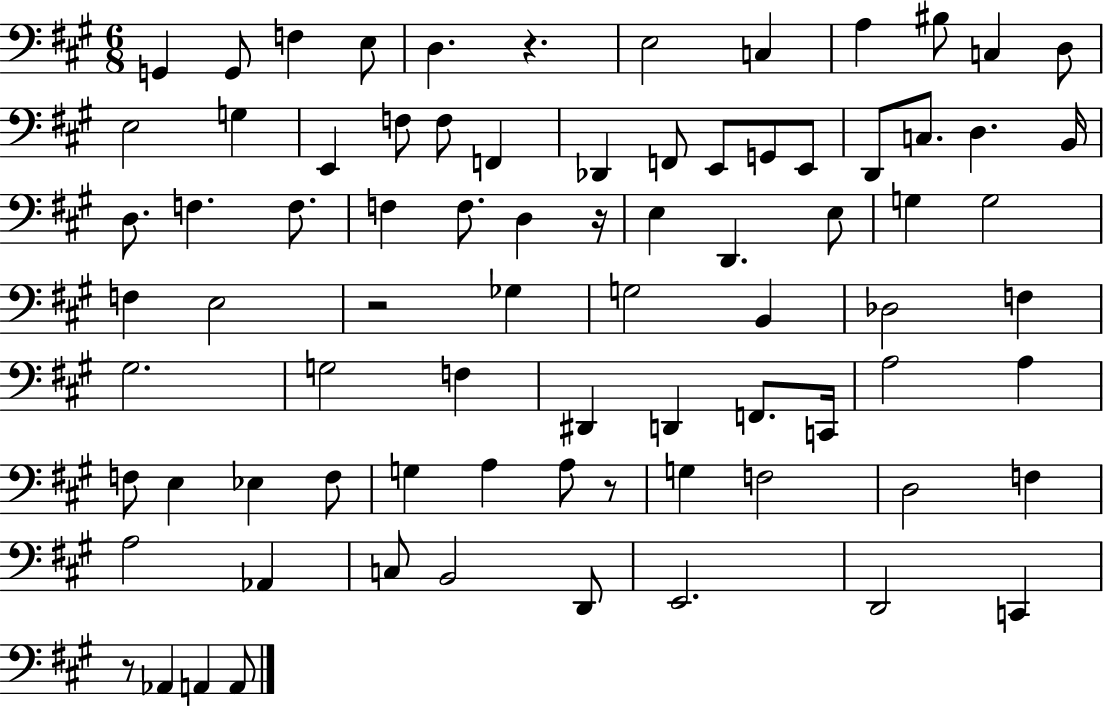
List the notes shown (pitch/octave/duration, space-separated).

G2/q G2/e F3/q E3/e D3/q. R/q. E3/h C3/q A3/q B#3/e C3/q D3/e E3/h G3/q E2/q F3/e F3/e F2/q Db2/q F2/e E2/e G2/e E2/e D2/e C3/e. D3/q. B2/s D3/e. F3/q. F3/e. F3/q F3/e. D3/q R/s E3/q D2/q. E3/e G3/q G3/h F3/q E3/h R/h Gb3/q G3/h B2/q Db3/h F3/q G#3/h. G3/h F3/q D#2/q D2/q F2/e. C2/s A3/h A3/q F3/e E3/q Eb3/q F3/e G3/q A3/q A3/e R/e G3/q F3/h D3/h F3/q A3/h Ab2/q C3/e B2/h D2/e E2/h. D2/h C2/q R/e Ab2/q A2/q A2/e